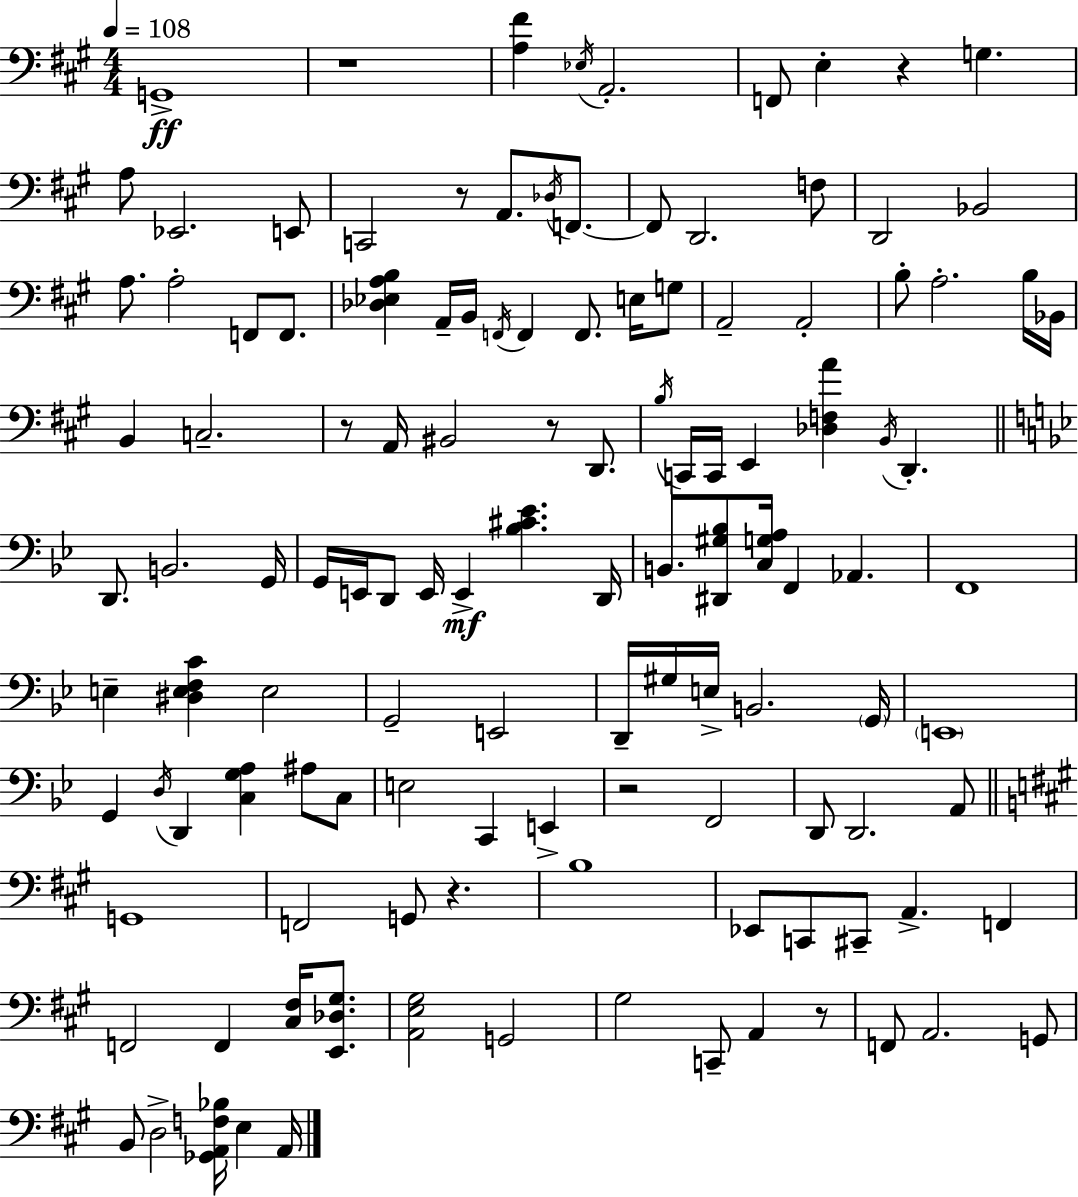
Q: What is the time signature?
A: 4/4